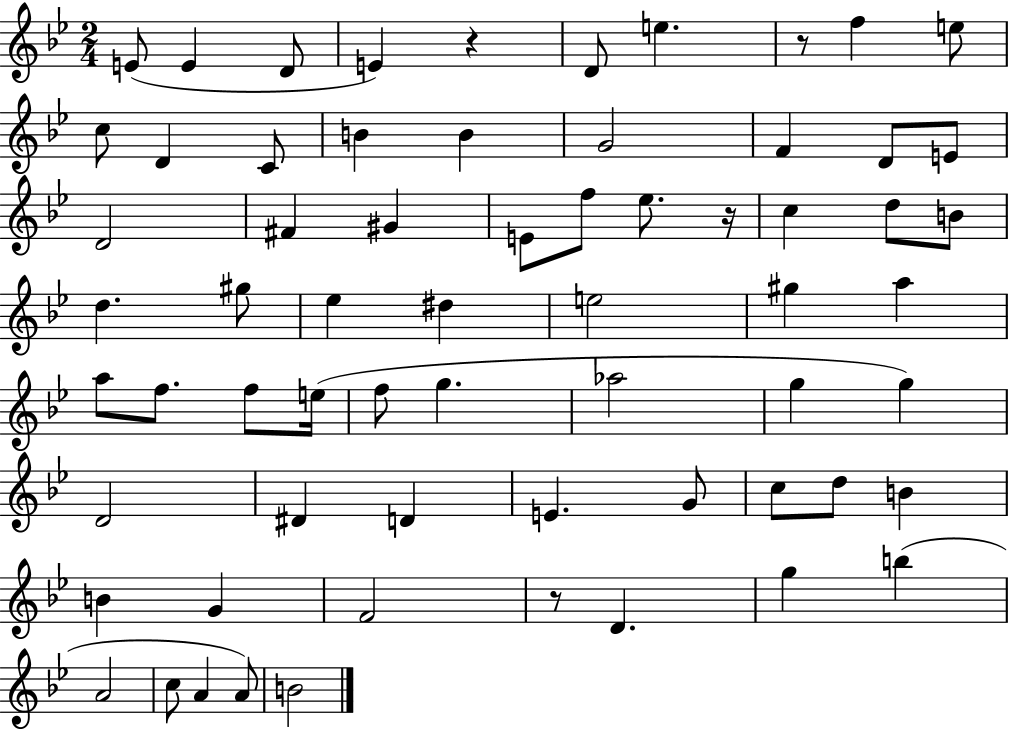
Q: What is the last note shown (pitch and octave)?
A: B4